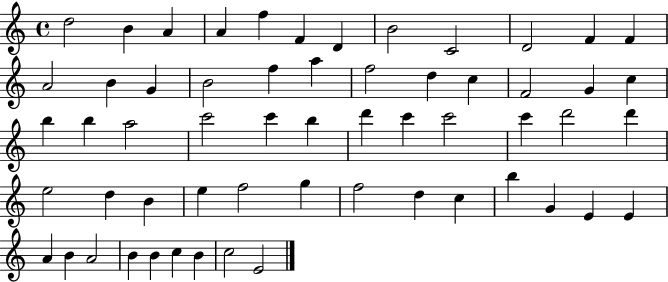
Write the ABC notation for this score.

X:1
T:
M:C
L:1/8
K:C
d4 B2 A2 | A2 f2 F2 D2 | B4 C4 | D4 F2 F2 |
A4 B2 G2 | B4 f2 a2 | f4 d2 c2 | F4 G2 c2 |
b2 b2 a4 | c'4 c'2 b2 | d'2 c'2 c'4 | c'2 d'4 d'2 |
e4 d2 B2 | e2 f4 g2 | f4 d2 c2 | b2 G2 E2 E2 |
A2 B2 A4 | B2 B2 c2 B2 | c4 E4 |]